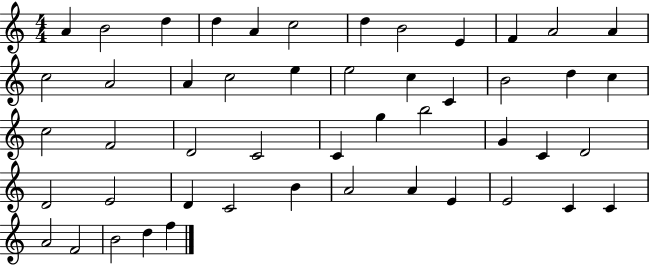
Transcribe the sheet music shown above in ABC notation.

X:1
T:
M:4/4
L:1/8
K:C
A2 B4 d2 | d2 A2 c4 | d2 B4 E2 | F2 A4 A2 |
c4 A4 | A2 c4 e2 | e4 c2 C2 | B4 d2 c2 |
c4 F4 | D4 C4 | C2 g2 b4 | G2 C2 D4 |
D4 E4 | D2 C4 B2 | A4 A2 E2 | E4 C2 C2 |
A4 F4 | B4 d2 f2 |]